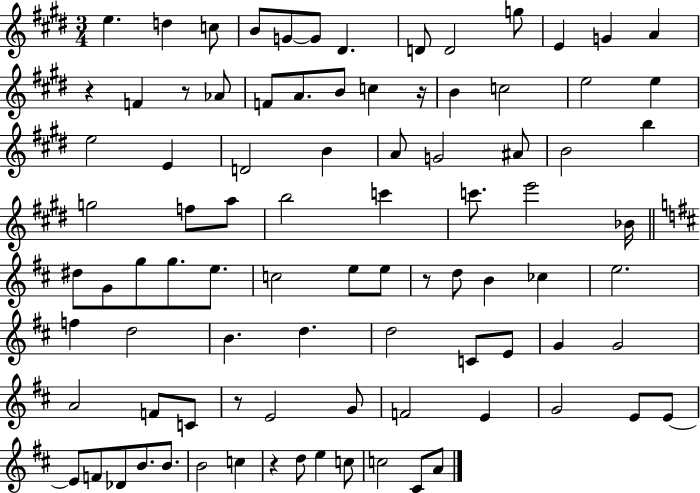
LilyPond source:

{
  \clef treble
  \numericTimeSignature
  \time 3/4
  \key e \major
  e''4. d''4 c''8 | b'8 g'8~ g'8 dis'4. | d'8 d'2 g''8 | e'4 g'4 a'4 | \break r4 f'4 r8 aes'8 | f'8 a'8. b'8 c''4 r16 | b'4 c''2 | e''2 e''4 | \break e''2 e'4 | d'2 b'4 | a'8 g'2 ais'8 | b'2 b''4 | \break g''2 f''8 a''8 | b''2 c'''4 | c'''8. e'''2 bes'16 | \bar "||" \break \key d \major dis''8 g'8 g''8 g''8. e''8. | c''2 e''8 e''8 | r8 d''8 b'4 ces''4 | e''2. | \break f''4 d''2 | b'4. d''4. | d''2 c'8 e'8 | g'4 g'2 | \break a'2 f'8 c'8 | r8 e'2 g'8 | f'2 e'4 | g'2 e'8 e'8~ | \break e'8 f'8 des'8 b'8. b'8. | b'2 c''4 | r4 d''8 e''4 c''8 | c''2 cis'8 a'8 | \break \bar "|."
}